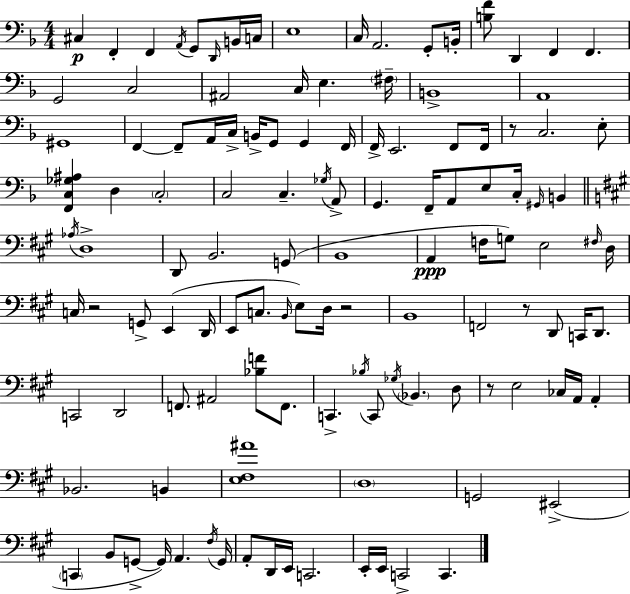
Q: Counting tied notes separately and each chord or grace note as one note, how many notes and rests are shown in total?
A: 122